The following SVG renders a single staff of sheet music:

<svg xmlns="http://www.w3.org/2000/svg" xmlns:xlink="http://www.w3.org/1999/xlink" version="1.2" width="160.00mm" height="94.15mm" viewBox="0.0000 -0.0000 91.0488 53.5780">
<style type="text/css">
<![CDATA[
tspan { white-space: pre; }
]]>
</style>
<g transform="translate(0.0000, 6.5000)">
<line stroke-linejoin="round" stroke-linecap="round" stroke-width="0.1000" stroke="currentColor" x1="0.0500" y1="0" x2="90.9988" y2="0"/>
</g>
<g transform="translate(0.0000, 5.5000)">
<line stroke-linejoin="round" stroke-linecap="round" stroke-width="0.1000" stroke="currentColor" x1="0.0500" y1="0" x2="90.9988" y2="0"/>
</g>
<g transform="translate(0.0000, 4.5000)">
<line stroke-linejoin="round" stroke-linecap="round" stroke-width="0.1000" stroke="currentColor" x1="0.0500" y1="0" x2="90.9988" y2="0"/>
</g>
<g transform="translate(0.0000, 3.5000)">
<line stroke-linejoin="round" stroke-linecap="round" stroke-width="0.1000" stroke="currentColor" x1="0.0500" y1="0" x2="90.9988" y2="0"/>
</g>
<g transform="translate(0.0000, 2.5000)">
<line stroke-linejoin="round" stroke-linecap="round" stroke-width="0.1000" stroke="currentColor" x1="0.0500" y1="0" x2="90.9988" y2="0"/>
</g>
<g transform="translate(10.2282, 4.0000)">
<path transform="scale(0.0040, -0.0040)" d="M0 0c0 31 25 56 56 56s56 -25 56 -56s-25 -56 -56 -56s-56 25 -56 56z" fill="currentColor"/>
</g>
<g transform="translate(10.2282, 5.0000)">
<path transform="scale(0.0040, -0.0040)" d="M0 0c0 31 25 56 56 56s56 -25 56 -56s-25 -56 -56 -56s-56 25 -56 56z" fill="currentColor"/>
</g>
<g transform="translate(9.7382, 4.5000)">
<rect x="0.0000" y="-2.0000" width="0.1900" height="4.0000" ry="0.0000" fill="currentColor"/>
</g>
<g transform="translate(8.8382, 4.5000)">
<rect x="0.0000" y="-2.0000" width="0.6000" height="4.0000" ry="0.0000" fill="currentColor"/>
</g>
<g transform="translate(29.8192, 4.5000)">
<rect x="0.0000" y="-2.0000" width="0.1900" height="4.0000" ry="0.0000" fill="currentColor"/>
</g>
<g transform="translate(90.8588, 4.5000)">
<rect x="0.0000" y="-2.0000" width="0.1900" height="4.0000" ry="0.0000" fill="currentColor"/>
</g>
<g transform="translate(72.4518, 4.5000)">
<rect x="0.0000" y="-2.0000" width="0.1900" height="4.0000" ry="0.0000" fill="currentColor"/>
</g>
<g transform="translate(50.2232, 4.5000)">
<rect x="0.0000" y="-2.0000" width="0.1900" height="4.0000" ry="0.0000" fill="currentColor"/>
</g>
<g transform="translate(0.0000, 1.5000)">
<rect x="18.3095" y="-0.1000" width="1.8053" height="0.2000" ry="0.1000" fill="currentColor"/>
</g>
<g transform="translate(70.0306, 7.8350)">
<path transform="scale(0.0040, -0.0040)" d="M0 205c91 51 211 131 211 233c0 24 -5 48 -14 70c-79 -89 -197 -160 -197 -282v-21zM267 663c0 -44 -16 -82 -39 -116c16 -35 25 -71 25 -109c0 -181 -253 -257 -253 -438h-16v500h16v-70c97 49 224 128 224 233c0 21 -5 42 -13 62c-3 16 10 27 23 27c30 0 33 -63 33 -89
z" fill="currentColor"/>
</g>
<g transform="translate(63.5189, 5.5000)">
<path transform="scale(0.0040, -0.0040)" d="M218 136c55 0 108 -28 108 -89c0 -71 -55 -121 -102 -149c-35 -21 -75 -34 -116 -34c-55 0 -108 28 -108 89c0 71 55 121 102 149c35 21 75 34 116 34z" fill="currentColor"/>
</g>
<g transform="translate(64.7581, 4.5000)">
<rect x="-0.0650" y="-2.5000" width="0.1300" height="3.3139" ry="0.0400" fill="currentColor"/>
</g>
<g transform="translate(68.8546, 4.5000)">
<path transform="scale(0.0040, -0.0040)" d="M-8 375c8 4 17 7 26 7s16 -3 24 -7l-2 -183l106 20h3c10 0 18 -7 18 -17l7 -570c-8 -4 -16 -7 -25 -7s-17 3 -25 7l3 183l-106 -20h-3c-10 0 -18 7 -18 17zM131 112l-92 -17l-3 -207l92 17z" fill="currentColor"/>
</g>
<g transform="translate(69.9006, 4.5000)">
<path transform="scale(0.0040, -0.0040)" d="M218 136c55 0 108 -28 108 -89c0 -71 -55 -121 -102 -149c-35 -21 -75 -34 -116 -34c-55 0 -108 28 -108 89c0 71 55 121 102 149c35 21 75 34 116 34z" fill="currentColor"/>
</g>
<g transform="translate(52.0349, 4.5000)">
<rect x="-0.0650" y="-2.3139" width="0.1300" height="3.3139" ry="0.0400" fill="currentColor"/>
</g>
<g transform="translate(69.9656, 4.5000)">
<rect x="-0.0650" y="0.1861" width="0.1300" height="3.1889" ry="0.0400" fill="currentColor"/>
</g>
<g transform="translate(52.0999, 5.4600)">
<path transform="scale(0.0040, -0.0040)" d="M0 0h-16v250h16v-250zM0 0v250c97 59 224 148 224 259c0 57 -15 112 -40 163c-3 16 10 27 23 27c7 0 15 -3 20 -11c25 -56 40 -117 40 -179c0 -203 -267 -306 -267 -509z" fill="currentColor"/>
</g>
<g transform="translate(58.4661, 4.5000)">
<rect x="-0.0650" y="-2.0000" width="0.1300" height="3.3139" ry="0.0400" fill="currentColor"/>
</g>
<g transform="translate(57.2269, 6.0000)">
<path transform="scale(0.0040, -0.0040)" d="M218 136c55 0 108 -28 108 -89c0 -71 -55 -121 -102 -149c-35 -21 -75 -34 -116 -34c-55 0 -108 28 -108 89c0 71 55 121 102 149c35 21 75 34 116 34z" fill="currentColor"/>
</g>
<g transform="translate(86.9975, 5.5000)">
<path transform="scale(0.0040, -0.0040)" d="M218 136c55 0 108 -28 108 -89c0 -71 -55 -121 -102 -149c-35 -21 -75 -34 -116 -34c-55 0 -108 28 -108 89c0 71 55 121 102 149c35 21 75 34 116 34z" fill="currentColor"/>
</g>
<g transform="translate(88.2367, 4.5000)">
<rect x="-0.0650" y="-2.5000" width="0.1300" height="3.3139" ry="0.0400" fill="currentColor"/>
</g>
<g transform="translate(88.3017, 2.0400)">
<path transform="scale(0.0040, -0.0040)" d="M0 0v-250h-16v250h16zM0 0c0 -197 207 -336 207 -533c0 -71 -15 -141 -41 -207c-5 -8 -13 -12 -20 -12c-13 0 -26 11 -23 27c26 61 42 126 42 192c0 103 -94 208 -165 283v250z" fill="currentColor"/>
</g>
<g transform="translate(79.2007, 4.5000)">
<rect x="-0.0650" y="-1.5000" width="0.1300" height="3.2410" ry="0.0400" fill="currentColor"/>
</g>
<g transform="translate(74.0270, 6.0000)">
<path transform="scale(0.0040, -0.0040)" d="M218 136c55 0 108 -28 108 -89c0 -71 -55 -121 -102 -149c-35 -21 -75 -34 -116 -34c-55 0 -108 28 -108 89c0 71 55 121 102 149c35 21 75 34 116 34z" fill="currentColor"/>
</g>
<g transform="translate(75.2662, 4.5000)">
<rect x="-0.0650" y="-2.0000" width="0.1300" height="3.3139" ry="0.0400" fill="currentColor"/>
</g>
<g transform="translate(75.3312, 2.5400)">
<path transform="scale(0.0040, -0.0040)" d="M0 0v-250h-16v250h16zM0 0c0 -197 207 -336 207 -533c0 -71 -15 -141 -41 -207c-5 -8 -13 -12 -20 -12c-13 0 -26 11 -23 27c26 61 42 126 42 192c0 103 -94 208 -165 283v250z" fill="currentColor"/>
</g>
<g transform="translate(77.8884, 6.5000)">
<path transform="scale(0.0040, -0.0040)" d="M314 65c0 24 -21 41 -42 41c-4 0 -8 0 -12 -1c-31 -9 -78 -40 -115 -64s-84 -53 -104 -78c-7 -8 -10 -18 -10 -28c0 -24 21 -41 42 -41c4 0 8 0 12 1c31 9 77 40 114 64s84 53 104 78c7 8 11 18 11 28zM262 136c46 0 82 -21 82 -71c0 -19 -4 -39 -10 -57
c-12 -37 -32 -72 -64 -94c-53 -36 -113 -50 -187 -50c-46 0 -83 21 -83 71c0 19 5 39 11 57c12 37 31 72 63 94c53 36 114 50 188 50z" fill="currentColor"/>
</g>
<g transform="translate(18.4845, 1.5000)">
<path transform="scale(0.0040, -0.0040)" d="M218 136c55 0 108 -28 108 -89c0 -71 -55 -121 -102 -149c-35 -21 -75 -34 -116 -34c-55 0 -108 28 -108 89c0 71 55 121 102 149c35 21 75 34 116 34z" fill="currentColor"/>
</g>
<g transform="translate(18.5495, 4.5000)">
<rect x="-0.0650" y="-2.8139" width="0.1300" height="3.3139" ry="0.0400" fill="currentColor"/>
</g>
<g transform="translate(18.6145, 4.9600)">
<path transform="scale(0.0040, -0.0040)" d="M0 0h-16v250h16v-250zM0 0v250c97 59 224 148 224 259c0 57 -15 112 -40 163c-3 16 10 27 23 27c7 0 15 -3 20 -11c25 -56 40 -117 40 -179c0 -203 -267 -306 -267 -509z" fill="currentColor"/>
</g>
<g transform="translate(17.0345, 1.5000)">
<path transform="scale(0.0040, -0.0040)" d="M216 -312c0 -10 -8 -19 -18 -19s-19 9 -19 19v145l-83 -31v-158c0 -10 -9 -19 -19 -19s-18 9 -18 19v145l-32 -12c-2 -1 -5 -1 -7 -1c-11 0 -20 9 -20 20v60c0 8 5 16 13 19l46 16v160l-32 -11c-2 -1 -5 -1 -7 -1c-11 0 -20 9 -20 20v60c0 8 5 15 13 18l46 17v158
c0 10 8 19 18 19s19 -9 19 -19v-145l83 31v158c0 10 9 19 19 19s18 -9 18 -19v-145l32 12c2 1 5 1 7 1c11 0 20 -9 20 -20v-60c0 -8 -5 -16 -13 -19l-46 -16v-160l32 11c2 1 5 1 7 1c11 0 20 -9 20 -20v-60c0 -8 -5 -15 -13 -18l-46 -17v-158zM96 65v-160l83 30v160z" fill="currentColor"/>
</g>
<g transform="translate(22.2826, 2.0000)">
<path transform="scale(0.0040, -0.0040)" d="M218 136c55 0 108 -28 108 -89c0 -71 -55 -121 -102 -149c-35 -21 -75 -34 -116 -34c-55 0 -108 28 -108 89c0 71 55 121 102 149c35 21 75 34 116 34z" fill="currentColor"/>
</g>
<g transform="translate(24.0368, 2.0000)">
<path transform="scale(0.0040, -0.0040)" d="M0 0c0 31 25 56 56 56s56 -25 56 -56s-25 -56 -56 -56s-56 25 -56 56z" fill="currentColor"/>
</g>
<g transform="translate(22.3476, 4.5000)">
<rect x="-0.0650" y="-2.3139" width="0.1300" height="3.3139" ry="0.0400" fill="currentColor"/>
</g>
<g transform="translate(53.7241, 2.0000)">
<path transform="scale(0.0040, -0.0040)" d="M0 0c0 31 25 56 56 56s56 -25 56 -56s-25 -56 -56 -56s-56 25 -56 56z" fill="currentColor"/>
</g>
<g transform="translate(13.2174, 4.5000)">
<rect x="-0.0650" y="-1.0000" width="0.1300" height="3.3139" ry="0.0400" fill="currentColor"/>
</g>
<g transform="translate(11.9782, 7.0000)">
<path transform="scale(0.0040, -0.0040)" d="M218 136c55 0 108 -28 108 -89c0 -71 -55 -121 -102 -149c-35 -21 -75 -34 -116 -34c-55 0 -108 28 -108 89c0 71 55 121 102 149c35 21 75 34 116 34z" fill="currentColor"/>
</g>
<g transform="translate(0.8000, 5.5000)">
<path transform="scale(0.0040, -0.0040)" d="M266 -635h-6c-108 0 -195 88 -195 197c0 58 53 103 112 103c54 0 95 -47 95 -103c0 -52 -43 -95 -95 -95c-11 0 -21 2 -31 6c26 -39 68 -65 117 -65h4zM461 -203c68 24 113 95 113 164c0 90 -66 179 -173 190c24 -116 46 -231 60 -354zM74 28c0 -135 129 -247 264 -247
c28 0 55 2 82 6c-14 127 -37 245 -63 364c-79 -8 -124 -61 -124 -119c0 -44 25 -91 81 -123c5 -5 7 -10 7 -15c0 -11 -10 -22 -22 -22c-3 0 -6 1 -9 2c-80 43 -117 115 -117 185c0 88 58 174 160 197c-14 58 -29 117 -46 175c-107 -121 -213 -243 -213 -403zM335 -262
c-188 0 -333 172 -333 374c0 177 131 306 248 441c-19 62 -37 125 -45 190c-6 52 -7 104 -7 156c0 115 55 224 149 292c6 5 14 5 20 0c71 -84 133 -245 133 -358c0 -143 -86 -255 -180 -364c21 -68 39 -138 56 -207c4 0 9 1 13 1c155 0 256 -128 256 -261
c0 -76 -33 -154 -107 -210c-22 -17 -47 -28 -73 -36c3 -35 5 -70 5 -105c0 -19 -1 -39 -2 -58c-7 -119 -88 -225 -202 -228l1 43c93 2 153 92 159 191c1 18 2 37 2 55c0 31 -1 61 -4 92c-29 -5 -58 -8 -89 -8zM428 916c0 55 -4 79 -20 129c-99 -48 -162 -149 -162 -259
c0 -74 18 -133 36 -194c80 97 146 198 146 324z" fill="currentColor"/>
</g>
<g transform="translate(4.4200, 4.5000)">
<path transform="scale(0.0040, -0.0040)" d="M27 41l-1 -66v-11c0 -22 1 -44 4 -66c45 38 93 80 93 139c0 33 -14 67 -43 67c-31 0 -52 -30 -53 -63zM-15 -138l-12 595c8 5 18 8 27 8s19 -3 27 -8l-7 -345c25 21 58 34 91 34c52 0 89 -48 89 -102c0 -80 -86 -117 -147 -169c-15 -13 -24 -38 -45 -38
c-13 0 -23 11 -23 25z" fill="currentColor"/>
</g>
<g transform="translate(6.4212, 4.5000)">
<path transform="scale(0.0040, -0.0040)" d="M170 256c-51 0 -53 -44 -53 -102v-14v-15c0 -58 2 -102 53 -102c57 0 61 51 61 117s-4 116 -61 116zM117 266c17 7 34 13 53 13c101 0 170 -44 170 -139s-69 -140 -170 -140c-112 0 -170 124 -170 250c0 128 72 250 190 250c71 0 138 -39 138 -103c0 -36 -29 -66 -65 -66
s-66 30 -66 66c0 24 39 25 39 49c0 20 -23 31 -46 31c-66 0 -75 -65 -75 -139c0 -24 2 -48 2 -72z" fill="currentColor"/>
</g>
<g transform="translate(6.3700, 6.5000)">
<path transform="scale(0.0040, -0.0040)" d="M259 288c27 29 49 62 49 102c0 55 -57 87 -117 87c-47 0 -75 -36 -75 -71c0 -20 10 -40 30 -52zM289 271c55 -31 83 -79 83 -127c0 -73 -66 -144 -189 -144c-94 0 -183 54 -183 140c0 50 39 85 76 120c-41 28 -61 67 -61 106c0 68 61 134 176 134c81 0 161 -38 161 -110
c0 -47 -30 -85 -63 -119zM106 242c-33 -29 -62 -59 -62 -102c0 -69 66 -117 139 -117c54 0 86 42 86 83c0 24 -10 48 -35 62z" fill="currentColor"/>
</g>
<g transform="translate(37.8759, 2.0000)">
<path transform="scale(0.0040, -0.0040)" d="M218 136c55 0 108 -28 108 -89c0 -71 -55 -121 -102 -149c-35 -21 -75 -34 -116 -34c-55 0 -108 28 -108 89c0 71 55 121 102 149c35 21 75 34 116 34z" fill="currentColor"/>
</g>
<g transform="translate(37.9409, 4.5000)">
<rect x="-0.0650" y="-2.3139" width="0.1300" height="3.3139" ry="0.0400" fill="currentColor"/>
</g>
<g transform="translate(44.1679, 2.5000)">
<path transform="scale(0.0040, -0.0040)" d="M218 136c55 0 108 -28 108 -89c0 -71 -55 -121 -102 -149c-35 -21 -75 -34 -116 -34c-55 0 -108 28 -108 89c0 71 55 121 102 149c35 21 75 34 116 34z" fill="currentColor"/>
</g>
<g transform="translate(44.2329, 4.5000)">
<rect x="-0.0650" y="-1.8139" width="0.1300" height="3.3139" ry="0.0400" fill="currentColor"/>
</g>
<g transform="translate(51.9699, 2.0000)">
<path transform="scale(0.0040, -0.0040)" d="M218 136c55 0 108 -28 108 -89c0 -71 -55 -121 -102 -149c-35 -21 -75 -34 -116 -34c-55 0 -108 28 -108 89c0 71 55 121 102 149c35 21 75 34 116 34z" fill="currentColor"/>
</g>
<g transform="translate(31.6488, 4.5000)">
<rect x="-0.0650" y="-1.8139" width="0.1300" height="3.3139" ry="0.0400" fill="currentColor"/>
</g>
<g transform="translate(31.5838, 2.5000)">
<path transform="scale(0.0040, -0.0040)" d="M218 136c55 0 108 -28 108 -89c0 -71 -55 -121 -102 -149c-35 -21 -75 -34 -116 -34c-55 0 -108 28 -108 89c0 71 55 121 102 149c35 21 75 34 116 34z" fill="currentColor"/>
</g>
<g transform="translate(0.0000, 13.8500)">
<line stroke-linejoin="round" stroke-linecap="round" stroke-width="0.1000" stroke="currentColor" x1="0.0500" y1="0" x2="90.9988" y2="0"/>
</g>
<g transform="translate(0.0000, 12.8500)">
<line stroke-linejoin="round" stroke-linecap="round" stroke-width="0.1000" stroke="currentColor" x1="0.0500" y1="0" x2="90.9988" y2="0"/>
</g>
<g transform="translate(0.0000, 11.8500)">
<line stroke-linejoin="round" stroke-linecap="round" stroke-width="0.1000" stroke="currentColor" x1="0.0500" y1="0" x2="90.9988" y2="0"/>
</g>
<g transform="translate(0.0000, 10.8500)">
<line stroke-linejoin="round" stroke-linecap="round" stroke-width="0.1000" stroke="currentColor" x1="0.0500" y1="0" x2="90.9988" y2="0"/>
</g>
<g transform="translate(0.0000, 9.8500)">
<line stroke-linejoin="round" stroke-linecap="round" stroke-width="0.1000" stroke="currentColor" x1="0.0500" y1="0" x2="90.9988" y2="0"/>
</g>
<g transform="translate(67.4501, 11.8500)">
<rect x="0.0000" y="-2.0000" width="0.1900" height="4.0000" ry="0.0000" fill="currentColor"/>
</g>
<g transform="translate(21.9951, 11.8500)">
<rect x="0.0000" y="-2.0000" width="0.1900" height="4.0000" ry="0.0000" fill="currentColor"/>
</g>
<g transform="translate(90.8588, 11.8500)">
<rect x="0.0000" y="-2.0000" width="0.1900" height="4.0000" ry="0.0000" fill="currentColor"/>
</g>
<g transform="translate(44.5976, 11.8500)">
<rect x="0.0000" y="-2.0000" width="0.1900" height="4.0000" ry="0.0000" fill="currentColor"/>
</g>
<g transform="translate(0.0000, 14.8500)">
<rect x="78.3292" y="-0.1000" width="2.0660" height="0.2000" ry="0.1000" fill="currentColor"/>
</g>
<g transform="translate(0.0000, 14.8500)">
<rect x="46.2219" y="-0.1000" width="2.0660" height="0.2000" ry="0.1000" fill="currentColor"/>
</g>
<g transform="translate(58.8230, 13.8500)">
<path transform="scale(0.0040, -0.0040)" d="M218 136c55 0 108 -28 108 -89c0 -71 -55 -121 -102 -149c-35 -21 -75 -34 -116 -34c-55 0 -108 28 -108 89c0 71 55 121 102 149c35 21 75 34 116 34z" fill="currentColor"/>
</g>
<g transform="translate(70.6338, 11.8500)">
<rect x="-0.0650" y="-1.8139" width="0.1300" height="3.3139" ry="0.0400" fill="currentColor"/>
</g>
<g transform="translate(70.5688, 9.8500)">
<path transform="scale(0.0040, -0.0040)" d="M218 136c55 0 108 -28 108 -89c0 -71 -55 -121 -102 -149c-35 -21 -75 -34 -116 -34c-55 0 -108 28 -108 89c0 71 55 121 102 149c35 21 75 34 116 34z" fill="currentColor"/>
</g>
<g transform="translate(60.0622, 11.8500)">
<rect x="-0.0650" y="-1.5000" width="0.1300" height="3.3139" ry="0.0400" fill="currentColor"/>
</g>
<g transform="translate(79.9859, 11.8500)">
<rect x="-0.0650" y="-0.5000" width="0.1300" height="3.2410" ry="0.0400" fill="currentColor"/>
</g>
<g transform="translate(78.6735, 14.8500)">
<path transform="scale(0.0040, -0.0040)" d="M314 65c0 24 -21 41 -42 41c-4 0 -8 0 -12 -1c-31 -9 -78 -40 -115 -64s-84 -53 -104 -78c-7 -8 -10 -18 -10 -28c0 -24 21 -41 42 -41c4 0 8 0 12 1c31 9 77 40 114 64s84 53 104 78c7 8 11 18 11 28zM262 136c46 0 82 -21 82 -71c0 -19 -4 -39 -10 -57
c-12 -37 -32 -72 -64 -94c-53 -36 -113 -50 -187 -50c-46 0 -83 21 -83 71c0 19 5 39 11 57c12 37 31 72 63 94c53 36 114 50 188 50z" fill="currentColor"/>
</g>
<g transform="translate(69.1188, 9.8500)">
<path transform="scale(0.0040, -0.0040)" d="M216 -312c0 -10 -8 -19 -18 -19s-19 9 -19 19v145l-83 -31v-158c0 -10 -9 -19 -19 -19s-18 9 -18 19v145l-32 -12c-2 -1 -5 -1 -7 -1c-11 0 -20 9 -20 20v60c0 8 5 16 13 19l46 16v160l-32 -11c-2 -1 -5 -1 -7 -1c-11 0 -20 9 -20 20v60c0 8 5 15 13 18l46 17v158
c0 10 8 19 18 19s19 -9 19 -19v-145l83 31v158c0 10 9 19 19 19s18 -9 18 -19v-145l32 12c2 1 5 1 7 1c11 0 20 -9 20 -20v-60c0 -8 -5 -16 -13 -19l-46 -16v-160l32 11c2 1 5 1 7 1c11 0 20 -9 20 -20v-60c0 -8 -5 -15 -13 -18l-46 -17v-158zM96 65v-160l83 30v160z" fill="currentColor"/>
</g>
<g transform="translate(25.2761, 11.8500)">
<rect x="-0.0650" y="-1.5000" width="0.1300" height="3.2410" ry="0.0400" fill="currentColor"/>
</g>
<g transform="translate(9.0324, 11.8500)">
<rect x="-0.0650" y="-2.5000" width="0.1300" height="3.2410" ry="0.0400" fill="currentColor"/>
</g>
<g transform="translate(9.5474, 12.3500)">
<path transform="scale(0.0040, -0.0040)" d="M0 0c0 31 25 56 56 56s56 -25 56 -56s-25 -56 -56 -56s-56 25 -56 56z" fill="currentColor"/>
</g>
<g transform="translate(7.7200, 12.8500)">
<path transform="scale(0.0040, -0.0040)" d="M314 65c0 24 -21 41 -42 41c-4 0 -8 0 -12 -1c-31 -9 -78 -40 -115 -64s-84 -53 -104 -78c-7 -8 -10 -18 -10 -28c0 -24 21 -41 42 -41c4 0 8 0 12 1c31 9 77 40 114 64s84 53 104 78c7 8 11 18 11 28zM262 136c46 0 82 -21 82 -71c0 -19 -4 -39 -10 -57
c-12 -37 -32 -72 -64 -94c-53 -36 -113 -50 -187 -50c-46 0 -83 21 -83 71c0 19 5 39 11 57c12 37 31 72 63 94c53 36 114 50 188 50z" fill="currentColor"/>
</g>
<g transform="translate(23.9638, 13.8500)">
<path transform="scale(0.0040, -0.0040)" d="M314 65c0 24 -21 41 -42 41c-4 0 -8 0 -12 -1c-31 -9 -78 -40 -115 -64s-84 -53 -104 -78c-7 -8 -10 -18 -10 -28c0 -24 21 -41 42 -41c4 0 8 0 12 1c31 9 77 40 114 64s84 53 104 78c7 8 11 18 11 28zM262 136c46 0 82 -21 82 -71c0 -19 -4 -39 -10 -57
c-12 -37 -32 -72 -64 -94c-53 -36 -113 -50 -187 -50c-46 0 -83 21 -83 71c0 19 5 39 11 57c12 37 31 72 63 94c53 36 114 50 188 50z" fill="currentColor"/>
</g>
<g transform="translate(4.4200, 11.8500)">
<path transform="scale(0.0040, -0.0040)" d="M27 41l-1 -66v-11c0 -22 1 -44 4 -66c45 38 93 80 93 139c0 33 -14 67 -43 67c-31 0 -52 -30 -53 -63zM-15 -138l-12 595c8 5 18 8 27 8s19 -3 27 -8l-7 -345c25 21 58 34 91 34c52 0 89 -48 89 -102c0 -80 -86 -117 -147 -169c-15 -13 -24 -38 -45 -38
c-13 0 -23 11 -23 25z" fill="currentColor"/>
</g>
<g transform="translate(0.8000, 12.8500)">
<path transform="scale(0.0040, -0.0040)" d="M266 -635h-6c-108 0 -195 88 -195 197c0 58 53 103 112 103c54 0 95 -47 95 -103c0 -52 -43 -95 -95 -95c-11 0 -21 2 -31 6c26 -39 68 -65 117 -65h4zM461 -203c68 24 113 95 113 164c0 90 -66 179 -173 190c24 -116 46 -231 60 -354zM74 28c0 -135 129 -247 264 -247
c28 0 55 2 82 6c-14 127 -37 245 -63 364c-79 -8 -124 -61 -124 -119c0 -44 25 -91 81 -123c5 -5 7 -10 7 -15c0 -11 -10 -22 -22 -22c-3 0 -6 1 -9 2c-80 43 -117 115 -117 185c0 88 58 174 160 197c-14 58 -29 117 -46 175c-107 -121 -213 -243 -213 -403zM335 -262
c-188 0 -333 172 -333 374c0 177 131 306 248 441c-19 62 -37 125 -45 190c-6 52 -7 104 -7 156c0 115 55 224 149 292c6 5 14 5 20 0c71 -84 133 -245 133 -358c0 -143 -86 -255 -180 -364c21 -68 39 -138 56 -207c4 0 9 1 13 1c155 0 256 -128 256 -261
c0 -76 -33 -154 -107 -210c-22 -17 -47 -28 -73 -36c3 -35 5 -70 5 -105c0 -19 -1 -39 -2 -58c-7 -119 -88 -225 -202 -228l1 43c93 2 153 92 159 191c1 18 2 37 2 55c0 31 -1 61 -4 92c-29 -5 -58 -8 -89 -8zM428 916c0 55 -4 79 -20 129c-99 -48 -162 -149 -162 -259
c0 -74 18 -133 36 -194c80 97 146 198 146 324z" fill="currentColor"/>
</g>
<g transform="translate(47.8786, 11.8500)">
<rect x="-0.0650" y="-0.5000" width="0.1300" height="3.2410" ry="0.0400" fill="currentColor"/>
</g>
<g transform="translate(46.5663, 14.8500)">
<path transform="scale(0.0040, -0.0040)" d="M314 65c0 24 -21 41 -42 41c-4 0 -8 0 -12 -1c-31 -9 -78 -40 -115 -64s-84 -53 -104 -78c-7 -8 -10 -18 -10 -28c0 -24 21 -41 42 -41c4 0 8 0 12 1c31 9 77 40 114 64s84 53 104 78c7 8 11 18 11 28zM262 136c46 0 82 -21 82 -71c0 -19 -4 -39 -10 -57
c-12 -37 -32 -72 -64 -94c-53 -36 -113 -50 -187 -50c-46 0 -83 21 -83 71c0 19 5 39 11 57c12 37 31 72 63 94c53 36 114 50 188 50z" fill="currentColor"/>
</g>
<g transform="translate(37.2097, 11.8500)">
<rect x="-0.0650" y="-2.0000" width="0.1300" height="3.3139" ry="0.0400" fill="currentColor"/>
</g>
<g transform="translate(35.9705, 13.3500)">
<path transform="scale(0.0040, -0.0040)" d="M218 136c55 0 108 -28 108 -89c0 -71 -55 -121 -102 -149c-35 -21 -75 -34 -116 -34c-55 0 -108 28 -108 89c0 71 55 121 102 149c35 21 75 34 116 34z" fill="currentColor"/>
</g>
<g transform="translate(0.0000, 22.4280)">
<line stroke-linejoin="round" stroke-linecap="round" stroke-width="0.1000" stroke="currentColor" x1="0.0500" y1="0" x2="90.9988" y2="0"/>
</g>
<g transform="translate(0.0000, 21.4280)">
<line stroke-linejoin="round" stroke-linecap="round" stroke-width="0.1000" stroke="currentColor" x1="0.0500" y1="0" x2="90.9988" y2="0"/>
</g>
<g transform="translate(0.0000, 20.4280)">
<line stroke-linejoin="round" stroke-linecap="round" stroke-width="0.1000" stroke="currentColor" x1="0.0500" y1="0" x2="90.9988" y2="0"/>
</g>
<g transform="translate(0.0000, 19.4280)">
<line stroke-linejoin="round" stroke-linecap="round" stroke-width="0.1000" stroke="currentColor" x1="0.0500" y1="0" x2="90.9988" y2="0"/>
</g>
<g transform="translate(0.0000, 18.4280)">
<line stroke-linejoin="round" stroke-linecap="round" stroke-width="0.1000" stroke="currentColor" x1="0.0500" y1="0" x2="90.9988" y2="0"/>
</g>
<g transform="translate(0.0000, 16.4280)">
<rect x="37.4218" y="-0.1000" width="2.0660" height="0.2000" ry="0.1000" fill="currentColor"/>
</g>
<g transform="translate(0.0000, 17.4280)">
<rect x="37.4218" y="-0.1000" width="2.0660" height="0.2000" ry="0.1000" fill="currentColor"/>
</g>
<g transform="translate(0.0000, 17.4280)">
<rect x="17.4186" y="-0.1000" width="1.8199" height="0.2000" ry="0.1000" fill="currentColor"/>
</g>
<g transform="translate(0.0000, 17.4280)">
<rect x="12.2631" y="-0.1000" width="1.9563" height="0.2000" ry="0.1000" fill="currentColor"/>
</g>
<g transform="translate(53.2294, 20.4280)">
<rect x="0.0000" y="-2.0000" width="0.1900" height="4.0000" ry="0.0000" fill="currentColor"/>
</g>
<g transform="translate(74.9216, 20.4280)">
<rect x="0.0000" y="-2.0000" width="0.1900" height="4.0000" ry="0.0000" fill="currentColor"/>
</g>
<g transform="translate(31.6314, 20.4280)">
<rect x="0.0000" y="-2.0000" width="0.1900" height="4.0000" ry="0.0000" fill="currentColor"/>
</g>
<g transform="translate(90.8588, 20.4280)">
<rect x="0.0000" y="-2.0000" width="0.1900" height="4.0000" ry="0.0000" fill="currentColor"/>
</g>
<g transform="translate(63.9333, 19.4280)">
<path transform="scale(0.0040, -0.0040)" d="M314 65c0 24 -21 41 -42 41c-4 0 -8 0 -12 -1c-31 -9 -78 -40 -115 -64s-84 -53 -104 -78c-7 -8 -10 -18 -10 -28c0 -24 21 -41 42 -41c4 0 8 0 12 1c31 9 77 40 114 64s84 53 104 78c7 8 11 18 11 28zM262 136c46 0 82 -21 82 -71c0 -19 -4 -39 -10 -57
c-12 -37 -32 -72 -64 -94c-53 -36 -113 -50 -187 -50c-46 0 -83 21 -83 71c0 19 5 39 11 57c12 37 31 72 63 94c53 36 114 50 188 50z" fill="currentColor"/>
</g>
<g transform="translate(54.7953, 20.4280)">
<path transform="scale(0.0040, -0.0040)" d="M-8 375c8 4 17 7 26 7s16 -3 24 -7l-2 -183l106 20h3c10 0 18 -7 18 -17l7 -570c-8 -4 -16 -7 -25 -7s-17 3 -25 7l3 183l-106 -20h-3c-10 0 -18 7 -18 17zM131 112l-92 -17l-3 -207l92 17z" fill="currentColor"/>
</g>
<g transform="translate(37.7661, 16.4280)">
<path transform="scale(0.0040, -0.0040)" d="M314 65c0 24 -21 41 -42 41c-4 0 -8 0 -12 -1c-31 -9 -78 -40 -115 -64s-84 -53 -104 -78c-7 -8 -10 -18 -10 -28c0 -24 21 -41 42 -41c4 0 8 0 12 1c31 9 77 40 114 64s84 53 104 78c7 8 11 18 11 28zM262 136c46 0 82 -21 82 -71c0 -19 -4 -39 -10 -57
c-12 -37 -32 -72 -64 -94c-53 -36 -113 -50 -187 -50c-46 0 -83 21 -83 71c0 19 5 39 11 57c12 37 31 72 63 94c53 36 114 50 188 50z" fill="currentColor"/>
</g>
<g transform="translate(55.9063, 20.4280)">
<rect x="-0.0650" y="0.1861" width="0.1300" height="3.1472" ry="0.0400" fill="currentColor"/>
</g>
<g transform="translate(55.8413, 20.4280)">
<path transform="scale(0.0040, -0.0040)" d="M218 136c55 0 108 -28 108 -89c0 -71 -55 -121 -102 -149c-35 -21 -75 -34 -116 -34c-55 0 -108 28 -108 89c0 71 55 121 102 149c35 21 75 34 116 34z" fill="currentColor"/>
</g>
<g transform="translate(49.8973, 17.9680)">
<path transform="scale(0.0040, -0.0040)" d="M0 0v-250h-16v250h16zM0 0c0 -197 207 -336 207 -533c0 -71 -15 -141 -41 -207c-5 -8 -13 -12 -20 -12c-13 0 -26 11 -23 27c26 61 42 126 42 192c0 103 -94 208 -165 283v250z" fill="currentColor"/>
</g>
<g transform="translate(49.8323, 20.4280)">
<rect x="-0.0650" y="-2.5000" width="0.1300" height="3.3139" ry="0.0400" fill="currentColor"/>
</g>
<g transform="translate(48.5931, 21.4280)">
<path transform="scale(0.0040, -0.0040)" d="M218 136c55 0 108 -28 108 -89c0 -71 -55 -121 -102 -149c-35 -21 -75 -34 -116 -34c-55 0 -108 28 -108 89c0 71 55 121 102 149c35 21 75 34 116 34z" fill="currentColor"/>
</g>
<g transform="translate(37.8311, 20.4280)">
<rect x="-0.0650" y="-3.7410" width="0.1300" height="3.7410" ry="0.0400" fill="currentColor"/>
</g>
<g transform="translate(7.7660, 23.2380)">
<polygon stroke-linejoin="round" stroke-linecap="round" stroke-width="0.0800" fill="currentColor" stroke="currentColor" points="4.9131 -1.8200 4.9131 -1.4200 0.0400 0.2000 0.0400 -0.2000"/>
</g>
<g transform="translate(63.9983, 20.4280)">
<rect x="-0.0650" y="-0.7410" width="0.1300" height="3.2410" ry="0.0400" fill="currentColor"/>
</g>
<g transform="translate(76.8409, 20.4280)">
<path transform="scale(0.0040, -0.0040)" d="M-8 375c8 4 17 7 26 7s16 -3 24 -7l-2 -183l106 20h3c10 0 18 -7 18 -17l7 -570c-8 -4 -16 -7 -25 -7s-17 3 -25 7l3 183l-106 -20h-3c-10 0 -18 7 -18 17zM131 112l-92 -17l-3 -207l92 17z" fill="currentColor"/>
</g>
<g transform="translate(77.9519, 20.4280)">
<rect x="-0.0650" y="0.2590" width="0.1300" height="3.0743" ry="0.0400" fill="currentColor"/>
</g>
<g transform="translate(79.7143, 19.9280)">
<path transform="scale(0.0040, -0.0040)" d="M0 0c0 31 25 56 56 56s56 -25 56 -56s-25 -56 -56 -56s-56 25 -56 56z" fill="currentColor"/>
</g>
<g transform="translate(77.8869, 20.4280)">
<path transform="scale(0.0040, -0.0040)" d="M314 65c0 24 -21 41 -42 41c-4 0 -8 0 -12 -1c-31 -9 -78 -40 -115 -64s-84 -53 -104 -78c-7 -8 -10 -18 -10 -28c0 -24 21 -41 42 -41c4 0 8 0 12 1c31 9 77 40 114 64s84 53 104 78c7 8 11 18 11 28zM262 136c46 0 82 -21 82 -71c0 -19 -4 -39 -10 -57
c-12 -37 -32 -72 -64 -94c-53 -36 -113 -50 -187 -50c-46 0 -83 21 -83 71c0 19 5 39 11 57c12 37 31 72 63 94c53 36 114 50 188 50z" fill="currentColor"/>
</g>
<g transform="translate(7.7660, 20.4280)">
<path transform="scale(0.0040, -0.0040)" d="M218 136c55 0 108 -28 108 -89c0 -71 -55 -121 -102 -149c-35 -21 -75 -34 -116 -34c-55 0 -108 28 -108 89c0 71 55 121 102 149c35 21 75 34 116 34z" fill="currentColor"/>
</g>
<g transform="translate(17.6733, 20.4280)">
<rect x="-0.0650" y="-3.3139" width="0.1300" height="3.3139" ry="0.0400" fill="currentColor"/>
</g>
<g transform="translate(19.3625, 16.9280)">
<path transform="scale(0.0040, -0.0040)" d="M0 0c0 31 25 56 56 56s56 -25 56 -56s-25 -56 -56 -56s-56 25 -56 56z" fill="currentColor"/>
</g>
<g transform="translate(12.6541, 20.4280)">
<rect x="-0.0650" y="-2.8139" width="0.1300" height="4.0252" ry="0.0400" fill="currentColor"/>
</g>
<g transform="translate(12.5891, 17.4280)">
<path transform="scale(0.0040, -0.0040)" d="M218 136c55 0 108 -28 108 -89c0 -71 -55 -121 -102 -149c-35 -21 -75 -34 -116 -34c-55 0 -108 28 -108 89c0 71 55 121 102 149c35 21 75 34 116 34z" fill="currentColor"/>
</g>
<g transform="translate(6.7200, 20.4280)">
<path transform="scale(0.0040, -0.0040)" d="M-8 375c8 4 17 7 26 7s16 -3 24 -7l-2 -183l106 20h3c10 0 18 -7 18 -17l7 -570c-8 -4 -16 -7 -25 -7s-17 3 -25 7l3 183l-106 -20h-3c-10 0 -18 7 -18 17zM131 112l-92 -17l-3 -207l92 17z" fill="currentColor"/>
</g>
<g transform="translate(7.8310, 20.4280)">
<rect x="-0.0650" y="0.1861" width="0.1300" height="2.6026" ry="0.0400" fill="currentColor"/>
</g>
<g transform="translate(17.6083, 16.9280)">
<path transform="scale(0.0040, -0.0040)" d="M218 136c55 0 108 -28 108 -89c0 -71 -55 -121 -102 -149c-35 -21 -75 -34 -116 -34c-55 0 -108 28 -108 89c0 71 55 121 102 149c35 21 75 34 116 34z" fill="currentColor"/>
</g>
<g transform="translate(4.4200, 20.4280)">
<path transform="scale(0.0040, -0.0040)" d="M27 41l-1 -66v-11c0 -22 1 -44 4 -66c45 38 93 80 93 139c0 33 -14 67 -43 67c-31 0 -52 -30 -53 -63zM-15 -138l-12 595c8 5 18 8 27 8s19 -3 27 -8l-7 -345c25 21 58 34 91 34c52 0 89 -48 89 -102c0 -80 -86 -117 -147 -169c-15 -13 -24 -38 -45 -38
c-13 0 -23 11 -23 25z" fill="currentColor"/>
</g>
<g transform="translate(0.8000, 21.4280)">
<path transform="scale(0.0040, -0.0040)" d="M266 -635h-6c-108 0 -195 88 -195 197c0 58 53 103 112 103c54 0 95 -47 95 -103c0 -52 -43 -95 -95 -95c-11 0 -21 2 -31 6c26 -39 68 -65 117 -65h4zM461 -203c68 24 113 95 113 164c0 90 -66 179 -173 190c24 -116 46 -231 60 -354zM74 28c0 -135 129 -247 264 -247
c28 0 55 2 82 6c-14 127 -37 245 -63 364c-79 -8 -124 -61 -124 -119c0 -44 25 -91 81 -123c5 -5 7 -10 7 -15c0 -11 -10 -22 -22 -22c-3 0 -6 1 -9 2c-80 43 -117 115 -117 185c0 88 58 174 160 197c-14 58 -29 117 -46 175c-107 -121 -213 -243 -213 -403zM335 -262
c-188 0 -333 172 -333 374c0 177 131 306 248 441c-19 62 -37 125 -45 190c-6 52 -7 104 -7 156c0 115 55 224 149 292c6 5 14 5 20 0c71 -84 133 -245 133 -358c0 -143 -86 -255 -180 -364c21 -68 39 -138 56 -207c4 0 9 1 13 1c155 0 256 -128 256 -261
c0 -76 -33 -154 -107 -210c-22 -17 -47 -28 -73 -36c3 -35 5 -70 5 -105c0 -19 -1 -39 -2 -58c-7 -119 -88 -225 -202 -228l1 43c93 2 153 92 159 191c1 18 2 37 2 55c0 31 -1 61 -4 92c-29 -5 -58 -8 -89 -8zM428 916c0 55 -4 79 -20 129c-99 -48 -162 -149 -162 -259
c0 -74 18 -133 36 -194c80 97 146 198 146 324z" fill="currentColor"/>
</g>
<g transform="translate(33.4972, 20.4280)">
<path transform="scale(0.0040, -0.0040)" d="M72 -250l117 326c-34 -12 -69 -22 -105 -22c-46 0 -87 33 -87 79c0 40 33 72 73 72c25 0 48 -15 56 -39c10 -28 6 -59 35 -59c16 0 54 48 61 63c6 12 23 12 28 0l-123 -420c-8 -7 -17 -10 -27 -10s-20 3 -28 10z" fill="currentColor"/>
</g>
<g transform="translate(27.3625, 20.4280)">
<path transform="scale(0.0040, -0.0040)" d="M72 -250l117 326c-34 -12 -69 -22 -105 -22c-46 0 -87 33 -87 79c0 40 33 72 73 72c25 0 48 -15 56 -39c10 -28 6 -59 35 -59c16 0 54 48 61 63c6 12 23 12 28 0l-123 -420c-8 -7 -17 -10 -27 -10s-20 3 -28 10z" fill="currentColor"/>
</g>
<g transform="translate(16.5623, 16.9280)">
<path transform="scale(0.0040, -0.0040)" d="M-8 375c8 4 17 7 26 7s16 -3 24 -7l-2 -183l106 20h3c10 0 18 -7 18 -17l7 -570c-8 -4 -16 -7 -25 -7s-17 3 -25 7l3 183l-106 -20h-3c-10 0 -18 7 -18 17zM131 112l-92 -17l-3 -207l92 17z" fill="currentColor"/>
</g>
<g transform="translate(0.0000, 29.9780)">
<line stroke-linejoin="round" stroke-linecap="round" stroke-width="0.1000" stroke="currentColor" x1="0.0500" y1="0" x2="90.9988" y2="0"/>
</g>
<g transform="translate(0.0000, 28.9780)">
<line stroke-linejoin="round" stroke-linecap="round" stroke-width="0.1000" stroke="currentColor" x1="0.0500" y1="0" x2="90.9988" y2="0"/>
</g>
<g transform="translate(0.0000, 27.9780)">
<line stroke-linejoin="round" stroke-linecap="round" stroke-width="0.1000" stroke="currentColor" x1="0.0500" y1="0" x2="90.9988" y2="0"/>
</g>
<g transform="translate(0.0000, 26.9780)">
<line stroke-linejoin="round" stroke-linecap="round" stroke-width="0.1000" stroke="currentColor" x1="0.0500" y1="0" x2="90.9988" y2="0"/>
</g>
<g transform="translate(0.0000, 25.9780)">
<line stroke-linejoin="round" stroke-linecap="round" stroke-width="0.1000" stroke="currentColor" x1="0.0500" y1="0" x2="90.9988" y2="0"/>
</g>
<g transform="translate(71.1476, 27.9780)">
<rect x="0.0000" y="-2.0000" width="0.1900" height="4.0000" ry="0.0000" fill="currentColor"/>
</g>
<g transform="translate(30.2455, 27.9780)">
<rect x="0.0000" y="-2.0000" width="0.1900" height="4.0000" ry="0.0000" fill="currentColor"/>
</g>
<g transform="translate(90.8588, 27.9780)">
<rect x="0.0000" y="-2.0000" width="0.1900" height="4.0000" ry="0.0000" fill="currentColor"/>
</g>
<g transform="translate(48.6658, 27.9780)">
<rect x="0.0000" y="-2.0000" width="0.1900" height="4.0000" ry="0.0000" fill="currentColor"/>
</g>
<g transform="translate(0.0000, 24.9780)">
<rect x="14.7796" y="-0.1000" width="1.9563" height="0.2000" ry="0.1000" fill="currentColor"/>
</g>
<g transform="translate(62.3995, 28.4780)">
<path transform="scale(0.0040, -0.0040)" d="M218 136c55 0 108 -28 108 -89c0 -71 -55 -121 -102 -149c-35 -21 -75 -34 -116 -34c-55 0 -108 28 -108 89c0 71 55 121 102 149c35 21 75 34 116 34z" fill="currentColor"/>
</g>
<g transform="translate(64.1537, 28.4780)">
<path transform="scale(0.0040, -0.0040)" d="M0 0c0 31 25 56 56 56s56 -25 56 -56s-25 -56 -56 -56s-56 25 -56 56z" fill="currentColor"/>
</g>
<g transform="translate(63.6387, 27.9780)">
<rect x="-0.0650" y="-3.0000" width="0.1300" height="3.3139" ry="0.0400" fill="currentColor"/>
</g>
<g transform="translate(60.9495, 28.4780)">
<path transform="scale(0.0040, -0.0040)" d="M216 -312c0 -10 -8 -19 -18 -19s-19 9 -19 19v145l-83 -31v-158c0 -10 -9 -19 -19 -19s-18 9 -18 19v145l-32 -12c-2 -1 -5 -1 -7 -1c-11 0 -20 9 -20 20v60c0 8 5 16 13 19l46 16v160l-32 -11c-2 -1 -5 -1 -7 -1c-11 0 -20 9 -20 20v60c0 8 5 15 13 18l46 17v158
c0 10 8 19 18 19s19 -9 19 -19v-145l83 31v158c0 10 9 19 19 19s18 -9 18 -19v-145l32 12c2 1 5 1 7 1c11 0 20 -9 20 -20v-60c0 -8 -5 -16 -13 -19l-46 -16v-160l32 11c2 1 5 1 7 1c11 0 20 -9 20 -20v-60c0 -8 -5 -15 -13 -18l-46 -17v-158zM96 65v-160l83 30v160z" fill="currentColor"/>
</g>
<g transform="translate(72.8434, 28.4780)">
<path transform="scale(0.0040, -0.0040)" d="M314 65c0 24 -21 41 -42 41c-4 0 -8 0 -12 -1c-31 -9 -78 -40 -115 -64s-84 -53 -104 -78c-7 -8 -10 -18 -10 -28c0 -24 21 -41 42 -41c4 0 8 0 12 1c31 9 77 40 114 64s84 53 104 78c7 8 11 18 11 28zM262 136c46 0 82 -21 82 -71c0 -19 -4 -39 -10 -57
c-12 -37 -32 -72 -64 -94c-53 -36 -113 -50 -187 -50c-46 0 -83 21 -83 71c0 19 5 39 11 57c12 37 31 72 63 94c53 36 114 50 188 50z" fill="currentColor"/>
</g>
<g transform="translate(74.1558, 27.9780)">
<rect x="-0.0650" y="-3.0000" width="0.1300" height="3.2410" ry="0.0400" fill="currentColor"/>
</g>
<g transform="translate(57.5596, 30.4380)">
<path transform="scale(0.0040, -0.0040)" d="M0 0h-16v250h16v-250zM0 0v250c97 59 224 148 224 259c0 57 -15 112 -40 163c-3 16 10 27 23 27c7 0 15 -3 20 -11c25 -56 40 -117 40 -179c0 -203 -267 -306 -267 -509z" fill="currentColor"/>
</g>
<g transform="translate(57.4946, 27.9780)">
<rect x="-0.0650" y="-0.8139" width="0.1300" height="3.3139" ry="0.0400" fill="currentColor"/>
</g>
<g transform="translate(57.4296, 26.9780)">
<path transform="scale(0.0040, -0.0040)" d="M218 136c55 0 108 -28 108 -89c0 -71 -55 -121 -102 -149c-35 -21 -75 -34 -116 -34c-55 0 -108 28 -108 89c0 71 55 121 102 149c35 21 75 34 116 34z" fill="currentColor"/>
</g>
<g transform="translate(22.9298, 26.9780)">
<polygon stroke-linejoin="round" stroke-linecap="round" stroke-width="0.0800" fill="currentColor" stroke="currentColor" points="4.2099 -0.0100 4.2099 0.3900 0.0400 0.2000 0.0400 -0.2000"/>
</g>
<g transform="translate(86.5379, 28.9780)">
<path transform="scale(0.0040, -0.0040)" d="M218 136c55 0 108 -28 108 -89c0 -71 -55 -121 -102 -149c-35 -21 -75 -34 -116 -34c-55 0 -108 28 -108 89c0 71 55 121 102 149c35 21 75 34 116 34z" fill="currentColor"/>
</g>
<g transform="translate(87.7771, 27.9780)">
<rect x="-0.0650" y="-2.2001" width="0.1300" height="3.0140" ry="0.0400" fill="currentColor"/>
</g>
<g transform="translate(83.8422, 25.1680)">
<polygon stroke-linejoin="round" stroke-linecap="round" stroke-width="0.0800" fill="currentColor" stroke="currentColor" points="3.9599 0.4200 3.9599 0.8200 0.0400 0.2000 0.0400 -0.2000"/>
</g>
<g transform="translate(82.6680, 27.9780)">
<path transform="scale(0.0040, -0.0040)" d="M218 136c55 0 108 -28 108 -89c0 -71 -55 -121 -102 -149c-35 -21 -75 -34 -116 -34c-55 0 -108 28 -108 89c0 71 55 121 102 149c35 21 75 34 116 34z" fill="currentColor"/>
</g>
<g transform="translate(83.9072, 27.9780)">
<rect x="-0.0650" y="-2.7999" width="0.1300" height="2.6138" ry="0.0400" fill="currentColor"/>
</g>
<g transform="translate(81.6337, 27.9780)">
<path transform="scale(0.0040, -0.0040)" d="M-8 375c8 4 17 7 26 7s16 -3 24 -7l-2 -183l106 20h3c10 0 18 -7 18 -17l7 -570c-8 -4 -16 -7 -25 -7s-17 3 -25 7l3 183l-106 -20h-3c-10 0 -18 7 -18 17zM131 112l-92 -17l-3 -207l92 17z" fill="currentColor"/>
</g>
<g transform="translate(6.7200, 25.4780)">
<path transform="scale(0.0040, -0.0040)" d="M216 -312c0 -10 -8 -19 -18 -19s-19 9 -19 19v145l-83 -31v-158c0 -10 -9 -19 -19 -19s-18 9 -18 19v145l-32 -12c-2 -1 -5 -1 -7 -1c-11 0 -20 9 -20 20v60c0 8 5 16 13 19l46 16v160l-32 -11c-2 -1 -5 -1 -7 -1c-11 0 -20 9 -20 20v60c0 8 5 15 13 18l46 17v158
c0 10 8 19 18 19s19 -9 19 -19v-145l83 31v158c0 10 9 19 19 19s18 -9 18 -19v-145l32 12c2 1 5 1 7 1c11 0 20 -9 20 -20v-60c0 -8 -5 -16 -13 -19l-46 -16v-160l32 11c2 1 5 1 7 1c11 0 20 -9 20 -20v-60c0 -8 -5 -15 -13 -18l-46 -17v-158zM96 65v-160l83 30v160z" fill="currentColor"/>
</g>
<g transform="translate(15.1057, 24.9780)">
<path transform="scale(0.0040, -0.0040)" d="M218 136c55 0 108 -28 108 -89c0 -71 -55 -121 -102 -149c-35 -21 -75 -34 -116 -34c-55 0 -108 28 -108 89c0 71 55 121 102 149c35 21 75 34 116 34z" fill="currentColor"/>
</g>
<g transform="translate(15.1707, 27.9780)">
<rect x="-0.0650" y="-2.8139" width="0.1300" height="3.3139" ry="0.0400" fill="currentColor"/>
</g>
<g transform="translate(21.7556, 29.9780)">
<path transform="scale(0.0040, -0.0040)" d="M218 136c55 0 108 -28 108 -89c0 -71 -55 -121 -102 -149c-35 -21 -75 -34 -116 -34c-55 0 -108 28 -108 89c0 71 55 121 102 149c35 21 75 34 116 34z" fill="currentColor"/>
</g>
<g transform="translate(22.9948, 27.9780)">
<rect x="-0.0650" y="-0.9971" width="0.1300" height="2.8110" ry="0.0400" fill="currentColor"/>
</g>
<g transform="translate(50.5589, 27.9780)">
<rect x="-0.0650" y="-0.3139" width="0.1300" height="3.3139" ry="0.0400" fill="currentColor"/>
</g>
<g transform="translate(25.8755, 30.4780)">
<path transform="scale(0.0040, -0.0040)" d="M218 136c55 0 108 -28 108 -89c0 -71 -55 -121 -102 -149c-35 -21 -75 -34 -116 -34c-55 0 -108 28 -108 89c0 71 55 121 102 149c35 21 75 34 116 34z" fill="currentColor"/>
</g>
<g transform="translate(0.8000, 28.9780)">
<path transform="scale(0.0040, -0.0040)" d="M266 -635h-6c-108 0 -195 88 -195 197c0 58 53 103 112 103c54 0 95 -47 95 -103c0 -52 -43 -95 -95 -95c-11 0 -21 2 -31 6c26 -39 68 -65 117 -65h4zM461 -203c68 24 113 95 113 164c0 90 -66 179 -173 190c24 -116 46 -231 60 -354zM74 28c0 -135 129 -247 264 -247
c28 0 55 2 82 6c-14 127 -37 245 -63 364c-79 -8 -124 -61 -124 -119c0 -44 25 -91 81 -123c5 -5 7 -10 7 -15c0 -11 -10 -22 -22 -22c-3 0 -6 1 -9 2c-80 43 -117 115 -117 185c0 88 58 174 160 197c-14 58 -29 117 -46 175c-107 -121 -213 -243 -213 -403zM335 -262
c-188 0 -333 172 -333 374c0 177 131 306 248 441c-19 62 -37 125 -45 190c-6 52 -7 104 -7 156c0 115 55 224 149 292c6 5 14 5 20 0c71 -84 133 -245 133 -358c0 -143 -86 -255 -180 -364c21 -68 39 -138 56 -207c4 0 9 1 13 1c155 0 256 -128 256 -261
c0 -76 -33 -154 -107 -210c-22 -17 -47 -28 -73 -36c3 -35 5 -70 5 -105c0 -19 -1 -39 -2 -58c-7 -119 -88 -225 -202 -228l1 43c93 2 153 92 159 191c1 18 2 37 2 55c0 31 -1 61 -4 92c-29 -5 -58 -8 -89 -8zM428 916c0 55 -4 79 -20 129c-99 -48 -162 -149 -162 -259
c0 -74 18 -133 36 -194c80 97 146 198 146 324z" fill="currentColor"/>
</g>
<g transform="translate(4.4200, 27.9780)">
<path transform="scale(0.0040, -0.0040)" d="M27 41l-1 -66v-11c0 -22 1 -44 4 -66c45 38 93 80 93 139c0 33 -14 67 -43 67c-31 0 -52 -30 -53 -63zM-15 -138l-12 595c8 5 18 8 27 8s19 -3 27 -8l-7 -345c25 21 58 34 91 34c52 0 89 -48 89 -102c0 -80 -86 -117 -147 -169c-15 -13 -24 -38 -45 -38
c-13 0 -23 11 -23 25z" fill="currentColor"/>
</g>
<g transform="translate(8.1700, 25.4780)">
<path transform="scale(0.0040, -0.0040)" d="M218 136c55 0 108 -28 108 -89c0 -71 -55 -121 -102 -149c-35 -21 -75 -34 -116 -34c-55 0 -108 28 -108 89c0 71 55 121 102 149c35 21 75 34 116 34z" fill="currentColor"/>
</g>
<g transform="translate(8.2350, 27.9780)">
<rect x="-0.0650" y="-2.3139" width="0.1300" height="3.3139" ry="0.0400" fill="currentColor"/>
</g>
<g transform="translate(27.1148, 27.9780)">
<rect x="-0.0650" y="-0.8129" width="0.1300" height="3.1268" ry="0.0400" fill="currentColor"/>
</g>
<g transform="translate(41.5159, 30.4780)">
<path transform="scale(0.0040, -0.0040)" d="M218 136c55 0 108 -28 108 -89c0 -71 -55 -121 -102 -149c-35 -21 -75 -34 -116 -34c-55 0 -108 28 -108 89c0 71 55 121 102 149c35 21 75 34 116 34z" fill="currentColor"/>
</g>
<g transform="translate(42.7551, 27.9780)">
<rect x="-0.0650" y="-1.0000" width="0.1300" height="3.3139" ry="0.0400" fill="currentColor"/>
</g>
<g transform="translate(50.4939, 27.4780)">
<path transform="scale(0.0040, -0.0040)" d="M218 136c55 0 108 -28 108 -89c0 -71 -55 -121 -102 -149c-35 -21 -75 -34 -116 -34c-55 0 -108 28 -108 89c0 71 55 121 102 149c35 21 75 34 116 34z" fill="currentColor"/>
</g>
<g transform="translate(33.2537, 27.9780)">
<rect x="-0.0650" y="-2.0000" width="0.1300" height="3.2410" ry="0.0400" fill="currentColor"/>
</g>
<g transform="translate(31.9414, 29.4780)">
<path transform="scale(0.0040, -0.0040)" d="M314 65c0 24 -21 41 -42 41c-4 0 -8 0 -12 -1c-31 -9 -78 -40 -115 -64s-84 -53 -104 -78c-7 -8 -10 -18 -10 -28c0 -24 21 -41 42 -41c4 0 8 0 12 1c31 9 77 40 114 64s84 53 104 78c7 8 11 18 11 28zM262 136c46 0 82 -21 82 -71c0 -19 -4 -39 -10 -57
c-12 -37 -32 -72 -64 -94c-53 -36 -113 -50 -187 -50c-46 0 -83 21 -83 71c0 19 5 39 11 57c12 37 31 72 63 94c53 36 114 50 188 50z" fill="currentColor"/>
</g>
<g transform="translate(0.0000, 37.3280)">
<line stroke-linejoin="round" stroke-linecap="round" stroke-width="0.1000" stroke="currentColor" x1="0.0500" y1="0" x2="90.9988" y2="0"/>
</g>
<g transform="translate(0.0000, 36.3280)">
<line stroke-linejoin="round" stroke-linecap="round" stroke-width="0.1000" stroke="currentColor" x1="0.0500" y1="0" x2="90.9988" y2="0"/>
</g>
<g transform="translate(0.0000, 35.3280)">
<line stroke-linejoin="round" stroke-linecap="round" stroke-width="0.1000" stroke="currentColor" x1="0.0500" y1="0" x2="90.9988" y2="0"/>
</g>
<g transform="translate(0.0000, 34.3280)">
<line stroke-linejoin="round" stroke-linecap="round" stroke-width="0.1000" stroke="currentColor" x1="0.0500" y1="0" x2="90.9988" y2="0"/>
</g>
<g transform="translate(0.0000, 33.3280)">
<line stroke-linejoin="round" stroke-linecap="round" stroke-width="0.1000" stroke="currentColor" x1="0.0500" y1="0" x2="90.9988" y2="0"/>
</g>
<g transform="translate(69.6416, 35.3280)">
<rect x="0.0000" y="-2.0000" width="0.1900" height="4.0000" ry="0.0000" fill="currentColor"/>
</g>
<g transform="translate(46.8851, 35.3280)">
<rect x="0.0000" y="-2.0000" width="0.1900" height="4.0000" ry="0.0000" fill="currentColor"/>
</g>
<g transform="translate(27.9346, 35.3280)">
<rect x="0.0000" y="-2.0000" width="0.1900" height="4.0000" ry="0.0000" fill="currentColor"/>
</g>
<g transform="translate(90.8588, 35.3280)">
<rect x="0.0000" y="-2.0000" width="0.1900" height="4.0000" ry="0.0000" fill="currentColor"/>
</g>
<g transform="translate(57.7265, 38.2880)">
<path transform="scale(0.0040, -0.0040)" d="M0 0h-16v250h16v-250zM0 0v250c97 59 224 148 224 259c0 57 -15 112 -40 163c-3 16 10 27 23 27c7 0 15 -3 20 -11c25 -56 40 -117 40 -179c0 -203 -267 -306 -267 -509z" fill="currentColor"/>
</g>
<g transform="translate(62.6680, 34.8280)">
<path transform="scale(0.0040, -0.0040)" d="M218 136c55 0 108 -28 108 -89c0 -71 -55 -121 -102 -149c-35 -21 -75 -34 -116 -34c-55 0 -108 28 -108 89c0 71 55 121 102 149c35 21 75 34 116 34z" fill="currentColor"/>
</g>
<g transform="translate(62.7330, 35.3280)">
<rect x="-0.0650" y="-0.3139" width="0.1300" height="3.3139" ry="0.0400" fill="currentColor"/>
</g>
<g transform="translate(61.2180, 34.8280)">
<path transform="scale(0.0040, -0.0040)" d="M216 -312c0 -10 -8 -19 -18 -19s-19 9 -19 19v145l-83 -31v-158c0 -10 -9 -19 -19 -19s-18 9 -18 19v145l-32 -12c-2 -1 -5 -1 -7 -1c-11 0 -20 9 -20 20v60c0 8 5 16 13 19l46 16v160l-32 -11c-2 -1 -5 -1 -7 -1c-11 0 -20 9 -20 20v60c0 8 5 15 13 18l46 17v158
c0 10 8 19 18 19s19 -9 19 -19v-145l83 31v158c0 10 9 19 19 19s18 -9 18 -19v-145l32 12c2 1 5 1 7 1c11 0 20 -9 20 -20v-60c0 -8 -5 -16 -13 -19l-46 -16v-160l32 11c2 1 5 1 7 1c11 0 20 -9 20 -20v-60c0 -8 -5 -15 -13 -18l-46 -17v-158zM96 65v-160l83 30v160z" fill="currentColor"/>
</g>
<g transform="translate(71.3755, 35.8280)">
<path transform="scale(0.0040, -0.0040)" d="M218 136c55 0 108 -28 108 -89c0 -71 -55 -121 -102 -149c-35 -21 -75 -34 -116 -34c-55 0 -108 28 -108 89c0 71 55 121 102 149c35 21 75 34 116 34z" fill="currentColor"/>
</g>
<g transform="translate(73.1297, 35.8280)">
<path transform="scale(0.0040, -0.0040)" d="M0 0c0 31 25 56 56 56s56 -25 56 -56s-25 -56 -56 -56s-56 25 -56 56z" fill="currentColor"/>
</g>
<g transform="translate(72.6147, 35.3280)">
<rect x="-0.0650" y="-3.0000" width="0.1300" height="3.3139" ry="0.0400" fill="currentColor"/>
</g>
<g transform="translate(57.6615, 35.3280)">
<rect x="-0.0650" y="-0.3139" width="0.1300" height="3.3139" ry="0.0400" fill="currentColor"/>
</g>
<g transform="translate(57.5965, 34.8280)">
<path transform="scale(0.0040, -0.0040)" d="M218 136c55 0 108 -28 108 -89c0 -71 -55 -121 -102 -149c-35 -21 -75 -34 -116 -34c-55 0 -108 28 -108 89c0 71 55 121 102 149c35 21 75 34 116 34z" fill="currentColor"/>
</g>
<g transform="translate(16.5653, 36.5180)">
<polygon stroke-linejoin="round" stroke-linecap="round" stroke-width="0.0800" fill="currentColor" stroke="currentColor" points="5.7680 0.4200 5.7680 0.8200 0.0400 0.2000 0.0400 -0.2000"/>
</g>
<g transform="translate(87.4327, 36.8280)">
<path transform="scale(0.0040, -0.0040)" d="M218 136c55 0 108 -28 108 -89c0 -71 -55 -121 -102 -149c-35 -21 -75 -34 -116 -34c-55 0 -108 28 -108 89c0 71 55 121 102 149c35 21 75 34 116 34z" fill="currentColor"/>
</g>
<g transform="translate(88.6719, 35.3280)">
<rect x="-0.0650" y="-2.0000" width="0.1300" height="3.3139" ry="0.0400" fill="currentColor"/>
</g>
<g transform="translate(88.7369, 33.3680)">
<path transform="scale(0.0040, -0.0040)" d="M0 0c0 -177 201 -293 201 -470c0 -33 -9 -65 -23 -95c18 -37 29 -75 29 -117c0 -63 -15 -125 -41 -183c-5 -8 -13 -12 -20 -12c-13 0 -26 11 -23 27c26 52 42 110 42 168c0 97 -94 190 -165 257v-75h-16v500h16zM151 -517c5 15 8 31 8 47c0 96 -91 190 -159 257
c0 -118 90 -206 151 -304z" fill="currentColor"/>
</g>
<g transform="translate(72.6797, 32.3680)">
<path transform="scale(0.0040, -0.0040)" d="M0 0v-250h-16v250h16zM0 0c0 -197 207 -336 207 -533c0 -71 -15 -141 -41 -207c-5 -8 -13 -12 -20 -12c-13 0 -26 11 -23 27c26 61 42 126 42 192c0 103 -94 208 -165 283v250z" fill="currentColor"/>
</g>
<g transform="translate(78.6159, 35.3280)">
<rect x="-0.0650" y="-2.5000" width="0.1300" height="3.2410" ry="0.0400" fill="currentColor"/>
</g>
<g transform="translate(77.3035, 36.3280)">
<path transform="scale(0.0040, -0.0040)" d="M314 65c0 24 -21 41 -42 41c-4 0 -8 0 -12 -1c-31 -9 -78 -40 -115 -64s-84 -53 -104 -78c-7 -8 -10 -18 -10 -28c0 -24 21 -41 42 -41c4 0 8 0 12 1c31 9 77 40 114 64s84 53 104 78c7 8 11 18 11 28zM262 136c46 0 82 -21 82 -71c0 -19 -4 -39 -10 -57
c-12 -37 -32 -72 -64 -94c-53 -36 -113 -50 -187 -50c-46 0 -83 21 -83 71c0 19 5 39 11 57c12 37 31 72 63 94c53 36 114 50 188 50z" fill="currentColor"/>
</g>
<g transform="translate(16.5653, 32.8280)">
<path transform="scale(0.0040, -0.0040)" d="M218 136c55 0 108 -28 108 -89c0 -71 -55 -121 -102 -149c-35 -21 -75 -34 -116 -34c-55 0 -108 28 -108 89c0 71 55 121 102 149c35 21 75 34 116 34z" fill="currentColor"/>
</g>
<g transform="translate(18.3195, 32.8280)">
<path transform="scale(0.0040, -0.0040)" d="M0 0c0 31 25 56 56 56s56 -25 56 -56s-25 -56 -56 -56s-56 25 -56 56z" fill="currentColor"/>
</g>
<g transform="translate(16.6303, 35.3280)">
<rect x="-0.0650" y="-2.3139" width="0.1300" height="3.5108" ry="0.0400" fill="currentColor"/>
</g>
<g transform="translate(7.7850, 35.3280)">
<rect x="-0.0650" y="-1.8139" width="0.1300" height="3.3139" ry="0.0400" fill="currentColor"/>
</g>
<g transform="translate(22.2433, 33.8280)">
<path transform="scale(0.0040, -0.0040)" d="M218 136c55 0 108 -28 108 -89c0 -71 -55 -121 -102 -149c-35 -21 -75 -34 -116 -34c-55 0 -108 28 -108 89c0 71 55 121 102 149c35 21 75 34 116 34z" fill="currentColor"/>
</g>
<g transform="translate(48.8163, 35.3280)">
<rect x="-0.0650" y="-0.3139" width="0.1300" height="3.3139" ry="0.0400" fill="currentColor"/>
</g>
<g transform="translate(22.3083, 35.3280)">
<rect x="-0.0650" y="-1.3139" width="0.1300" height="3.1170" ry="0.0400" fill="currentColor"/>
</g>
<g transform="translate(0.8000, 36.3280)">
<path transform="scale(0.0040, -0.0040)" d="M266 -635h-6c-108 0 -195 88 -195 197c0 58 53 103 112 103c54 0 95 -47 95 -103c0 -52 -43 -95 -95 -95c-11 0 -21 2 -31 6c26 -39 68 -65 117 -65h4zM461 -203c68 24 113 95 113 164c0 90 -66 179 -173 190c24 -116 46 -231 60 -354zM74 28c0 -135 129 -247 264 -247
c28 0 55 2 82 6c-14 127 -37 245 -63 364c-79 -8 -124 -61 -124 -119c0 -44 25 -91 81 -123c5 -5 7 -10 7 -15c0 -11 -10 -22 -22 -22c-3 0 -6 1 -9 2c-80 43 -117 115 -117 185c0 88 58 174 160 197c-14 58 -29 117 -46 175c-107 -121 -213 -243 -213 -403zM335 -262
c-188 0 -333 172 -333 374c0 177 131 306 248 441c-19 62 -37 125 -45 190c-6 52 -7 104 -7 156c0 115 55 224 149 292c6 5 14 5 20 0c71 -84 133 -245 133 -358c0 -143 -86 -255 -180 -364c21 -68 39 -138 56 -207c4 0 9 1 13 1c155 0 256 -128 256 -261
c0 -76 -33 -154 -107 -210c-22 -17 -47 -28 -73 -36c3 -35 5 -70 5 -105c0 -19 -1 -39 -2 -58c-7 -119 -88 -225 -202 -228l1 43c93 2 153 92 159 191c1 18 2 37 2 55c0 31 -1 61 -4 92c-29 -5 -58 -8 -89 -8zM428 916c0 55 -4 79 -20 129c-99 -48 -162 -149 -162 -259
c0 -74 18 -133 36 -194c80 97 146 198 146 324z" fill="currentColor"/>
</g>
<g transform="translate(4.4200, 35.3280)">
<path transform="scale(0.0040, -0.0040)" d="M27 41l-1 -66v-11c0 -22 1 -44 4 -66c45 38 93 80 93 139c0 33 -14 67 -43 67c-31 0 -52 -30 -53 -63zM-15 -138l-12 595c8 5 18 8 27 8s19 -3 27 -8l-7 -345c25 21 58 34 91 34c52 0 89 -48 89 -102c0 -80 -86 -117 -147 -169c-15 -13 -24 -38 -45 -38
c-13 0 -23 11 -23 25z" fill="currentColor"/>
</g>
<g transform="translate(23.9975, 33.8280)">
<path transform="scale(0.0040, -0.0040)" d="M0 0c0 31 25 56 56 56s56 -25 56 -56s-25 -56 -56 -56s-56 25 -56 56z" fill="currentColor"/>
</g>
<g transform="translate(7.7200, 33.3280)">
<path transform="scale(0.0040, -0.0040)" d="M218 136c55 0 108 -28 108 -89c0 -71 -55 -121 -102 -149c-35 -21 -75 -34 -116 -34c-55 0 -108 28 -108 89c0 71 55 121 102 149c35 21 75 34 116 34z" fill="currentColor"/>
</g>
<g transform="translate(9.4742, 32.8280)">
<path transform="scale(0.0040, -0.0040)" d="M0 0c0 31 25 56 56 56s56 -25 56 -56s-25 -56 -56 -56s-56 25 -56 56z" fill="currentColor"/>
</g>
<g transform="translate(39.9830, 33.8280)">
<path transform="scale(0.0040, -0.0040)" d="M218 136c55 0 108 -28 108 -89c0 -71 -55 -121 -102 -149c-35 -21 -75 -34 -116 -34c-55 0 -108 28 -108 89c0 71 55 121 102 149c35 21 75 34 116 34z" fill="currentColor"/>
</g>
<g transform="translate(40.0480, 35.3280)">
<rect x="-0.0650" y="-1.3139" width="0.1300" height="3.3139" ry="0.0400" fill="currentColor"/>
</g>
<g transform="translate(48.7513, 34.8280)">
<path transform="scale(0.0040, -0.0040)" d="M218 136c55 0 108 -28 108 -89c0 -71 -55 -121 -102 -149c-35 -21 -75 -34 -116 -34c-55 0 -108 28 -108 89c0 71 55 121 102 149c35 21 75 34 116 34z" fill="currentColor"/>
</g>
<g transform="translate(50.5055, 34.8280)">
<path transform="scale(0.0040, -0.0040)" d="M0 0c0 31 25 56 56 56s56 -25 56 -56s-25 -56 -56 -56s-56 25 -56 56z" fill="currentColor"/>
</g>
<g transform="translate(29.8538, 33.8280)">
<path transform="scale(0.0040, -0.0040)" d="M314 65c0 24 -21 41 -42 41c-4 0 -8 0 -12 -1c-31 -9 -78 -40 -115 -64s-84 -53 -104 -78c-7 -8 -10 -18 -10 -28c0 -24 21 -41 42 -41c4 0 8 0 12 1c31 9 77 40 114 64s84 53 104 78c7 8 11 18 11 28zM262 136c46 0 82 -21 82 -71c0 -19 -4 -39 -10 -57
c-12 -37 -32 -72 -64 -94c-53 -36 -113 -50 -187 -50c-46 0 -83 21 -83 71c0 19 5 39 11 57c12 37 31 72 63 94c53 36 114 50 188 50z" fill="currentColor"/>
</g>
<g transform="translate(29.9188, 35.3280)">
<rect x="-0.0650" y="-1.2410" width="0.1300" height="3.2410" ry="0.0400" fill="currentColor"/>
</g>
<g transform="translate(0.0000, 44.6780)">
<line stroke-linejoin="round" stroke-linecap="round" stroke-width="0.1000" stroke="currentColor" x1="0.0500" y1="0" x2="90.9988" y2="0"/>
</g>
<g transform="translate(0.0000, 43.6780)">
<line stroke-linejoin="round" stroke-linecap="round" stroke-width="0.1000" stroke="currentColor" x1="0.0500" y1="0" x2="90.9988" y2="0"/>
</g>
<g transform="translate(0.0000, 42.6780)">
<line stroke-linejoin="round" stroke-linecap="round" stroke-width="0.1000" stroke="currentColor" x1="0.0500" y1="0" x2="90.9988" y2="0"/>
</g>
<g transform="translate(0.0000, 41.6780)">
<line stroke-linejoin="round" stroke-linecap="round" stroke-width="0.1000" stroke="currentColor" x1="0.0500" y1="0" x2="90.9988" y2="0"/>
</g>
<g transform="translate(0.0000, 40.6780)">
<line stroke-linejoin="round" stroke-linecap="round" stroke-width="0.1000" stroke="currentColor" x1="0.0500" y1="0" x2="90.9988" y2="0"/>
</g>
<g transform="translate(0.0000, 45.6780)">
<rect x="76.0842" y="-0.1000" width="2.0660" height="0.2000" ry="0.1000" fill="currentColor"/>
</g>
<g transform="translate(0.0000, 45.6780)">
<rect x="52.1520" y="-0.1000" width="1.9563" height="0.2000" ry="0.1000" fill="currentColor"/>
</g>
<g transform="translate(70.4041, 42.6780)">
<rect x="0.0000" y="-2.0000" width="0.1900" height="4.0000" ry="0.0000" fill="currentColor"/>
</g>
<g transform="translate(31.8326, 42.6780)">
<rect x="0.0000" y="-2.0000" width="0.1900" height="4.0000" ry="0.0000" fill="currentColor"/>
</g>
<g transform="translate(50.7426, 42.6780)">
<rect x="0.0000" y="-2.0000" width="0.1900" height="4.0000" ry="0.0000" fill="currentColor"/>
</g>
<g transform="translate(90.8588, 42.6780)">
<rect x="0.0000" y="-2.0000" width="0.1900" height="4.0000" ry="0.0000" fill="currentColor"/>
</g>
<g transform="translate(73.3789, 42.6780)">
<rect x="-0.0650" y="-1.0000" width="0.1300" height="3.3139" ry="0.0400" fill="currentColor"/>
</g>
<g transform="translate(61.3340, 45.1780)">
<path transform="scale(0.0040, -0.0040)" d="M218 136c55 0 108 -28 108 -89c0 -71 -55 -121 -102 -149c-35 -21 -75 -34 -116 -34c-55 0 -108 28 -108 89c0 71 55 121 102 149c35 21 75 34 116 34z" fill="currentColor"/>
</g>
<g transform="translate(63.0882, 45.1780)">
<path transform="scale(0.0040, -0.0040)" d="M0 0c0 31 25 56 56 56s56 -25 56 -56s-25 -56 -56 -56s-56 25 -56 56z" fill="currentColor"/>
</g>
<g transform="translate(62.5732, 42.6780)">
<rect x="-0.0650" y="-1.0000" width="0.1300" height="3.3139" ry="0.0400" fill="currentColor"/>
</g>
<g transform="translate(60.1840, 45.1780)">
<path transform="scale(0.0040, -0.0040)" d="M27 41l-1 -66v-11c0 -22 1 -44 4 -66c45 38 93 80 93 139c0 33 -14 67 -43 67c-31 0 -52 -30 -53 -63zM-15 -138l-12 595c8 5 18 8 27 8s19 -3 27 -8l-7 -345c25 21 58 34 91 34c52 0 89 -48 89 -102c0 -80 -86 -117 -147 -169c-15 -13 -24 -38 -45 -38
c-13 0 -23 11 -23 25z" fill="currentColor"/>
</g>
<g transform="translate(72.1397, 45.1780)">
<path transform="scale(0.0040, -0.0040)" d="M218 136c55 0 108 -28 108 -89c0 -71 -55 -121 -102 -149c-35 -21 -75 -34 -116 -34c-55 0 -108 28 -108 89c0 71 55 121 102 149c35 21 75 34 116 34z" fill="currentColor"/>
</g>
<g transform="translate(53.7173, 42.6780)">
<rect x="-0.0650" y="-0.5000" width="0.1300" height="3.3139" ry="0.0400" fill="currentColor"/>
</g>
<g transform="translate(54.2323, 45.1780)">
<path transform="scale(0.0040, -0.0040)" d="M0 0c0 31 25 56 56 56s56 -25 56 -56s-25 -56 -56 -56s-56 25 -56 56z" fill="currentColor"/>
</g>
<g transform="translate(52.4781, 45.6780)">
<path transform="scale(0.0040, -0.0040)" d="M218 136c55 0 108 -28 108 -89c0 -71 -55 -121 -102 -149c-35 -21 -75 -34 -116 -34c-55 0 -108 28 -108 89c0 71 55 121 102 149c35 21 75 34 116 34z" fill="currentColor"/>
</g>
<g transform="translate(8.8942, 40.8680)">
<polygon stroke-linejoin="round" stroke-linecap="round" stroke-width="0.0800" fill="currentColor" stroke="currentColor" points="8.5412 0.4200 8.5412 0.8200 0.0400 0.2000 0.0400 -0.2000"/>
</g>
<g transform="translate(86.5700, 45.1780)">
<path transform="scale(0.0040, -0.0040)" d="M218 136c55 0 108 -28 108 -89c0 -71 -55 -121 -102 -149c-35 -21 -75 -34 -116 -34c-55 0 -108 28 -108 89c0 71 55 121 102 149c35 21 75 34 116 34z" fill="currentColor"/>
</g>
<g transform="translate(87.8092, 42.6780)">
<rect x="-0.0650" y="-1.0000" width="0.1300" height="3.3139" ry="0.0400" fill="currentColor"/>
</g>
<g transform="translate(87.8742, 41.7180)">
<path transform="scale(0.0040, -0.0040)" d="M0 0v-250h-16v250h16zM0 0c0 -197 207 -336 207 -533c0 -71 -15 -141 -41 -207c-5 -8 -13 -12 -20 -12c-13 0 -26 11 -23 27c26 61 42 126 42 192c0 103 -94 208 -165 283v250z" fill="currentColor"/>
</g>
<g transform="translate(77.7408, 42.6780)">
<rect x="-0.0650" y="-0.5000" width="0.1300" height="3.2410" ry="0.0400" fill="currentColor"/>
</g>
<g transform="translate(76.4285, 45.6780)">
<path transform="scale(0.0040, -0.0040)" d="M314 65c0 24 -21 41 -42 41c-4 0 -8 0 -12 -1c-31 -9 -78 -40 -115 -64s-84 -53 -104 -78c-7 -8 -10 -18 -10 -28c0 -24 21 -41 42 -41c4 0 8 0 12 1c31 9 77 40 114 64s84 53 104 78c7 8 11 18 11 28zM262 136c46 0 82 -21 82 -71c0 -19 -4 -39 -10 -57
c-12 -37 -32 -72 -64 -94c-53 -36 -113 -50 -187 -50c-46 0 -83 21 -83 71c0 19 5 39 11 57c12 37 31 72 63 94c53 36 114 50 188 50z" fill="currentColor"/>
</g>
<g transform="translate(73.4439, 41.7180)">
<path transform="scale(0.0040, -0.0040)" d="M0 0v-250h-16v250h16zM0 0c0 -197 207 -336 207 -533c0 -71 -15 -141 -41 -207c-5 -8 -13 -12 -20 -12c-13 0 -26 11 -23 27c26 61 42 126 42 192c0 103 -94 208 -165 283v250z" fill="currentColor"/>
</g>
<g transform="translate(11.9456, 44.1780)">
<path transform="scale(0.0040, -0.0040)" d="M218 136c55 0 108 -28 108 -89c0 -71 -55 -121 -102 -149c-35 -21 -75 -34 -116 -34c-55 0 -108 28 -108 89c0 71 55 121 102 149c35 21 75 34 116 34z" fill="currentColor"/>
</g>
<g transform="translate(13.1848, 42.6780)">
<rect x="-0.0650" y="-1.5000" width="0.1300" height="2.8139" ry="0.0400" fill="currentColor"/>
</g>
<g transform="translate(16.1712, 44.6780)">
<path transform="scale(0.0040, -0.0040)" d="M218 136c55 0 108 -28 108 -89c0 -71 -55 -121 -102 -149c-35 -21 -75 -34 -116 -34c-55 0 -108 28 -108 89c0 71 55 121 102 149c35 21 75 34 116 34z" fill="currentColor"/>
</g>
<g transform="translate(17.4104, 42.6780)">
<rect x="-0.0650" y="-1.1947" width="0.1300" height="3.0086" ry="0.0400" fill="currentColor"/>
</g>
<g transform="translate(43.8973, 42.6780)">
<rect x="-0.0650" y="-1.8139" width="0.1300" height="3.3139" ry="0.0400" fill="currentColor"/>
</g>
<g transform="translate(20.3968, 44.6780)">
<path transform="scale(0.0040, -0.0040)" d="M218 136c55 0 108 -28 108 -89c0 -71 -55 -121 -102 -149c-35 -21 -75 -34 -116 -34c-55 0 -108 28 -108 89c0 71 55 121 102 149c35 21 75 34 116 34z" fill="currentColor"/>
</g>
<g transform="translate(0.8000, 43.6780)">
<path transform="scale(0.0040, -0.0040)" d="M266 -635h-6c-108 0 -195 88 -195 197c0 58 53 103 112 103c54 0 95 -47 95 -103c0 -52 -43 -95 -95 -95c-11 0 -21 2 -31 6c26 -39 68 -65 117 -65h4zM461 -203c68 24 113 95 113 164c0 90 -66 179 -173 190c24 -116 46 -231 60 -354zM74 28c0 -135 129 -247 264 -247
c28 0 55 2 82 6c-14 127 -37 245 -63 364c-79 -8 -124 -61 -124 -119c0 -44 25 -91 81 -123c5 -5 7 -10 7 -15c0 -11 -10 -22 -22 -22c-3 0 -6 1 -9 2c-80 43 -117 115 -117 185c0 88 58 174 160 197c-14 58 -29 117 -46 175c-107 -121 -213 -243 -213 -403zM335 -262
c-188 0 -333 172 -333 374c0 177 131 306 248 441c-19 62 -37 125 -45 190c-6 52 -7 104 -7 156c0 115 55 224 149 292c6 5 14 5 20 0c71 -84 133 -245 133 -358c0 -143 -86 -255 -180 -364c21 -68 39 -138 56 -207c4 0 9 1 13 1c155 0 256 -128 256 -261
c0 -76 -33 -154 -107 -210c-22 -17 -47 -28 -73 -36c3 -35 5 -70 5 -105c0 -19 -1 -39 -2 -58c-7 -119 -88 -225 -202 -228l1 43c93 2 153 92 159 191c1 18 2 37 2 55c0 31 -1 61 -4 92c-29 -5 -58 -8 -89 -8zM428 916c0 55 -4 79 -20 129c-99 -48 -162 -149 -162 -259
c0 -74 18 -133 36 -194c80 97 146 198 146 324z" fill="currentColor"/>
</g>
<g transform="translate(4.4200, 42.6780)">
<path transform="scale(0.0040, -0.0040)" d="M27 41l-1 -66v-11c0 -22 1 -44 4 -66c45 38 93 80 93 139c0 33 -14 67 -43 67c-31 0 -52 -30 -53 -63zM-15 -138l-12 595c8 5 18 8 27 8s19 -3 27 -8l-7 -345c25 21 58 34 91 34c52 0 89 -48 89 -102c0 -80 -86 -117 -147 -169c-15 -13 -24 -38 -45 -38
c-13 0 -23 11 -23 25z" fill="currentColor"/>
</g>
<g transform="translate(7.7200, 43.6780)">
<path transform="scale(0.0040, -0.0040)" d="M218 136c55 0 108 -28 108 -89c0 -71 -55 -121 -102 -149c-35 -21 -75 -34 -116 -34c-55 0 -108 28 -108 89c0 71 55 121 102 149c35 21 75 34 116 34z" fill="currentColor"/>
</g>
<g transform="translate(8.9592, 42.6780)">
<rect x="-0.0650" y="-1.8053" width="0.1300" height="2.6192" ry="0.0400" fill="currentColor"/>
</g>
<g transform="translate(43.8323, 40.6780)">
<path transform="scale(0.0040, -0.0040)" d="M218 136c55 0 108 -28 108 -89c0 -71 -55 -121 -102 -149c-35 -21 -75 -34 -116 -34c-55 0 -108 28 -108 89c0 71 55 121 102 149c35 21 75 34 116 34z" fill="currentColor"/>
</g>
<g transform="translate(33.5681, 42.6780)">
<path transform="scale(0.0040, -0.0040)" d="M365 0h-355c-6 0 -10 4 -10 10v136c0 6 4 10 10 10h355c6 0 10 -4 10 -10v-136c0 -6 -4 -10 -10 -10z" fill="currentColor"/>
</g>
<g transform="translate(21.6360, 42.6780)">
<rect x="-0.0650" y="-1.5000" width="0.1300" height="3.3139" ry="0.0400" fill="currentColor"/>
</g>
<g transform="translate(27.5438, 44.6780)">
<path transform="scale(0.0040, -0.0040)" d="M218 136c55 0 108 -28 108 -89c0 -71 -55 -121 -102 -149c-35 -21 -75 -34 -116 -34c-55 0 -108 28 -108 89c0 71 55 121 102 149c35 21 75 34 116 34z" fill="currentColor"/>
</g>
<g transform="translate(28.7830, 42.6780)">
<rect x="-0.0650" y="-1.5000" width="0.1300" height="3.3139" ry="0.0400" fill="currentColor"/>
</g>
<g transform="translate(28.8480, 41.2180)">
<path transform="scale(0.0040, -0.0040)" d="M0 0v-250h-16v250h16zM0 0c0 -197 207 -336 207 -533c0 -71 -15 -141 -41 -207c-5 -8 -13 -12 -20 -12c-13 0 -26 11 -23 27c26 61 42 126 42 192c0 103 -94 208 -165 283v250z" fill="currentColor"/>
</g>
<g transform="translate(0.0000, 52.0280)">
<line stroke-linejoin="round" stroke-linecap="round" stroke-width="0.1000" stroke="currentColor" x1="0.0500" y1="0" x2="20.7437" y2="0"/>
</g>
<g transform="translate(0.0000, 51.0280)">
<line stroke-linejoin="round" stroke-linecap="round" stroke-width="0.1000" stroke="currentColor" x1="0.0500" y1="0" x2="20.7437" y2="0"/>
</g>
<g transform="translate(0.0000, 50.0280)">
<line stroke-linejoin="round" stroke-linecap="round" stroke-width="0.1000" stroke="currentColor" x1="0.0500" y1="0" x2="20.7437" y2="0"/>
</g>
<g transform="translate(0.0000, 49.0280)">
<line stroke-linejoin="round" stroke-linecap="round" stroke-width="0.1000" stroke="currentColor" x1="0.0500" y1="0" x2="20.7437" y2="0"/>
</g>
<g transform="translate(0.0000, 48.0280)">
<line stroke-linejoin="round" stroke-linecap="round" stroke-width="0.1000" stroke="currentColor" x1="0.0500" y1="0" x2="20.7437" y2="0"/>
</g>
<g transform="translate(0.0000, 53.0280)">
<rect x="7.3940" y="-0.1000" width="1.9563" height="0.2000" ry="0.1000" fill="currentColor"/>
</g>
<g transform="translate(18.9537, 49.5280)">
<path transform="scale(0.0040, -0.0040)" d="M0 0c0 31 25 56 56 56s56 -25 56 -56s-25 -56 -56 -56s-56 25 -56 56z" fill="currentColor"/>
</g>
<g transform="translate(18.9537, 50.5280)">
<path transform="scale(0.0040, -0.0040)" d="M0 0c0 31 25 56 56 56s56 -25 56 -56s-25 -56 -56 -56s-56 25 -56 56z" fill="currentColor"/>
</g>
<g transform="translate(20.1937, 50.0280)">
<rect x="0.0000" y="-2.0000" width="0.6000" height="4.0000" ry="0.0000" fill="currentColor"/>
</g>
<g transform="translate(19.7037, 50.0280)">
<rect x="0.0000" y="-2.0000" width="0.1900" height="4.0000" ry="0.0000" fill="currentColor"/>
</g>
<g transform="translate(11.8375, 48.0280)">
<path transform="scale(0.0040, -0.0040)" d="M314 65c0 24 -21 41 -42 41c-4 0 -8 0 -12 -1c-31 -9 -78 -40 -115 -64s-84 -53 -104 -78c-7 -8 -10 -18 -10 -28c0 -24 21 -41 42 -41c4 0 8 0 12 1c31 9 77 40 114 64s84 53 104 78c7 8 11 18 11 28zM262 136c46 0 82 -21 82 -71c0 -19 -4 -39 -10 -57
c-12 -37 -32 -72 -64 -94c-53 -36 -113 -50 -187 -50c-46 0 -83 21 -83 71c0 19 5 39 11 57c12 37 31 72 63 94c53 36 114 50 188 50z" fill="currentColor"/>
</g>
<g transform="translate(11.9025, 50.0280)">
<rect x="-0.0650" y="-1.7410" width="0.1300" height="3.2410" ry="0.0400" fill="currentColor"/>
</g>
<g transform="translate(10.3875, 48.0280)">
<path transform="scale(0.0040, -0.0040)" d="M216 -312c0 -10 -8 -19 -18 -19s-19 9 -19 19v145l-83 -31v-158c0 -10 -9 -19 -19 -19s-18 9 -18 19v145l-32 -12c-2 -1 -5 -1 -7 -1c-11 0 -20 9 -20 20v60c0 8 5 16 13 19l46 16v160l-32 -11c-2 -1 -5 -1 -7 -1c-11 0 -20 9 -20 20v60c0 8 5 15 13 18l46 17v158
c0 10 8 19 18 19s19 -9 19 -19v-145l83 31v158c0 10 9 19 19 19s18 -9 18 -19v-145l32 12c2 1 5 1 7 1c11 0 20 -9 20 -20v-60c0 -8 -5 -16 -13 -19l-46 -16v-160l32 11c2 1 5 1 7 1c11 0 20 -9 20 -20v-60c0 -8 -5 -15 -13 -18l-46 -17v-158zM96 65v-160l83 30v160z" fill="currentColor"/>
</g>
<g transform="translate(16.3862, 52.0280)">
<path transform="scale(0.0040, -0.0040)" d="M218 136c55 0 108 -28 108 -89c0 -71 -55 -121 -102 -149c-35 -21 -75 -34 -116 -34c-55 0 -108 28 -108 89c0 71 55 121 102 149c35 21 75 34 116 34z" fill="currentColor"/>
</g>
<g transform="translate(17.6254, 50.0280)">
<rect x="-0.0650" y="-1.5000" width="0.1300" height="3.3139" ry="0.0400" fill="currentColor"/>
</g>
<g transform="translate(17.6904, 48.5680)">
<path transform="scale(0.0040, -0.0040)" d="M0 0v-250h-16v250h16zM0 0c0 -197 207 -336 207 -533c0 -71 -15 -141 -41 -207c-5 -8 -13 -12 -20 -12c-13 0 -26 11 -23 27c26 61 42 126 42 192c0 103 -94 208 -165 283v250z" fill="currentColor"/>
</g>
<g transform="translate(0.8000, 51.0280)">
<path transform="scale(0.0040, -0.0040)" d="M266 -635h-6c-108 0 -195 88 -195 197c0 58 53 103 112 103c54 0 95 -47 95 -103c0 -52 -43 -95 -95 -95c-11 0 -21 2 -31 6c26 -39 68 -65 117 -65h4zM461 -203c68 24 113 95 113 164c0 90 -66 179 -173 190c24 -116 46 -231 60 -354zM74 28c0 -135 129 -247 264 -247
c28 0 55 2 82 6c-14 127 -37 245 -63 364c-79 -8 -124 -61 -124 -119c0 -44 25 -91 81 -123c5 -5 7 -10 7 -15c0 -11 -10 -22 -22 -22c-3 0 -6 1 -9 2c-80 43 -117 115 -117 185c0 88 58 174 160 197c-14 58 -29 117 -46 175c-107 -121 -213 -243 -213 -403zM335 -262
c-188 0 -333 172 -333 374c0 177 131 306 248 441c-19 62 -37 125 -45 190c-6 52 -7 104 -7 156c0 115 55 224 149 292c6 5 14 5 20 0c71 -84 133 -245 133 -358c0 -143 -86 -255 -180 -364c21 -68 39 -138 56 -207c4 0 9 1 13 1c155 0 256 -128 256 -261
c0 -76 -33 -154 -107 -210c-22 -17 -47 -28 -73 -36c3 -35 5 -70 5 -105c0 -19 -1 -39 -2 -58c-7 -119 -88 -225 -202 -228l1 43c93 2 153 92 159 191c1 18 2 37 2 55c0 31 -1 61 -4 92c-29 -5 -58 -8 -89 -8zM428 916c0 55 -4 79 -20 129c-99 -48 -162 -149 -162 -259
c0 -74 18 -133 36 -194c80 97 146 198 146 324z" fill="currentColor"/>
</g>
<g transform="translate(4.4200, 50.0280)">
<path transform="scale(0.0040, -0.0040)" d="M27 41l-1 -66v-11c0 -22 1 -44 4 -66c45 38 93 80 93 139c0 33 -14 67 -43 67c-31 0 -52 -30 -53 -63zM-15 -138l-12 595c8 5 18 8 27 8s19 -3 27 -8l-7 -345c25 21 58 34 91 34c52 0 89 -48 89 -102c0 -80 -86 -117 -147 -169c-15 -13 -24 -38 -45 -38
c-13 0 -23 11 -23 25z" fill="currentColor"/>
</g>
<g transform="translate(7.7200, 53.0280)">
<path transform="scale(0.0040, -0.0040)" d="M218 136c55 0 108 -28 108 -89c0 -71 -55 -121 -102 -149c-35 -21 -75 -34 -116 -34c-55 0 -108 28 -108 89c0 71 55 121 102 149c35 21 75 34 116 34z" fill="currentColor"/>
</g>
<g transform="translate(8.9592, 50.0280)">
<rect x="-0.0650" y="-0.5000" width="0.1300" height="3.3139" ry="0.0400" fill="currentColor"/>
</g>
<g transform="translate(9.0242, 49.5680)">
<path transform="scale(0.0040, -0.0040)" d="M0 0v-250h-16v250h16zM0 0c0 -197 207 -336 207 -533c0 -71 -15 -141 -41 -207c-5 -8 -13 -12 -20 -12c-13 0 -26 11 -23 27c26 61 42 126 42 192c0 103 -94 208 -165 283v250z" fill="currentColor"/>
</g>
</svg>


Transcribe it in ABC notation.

X:1
T:
M:6/8
L:1/8
K:F
|: D2 ^a g3 | f2 g2 f2 | g3/2 F2 G2 =B/2 | F E4 G |
G6 | E4 F2 | C4 E2 | ^f2 C4 |
=B a =b3 z | z c'4 G | =B2 d4 | =B6 |
^g2 a2 E D | F4 D2 | c2 d ^A3 | A4 =B G |
f3 g3/2 e3/2 | e4 e2 | c3 c ^c2 | A3/2 G4 F/2 |
G F E E2 E | z4 f2 | C3 _D3 | D C4 D |
C ^f4 E :|